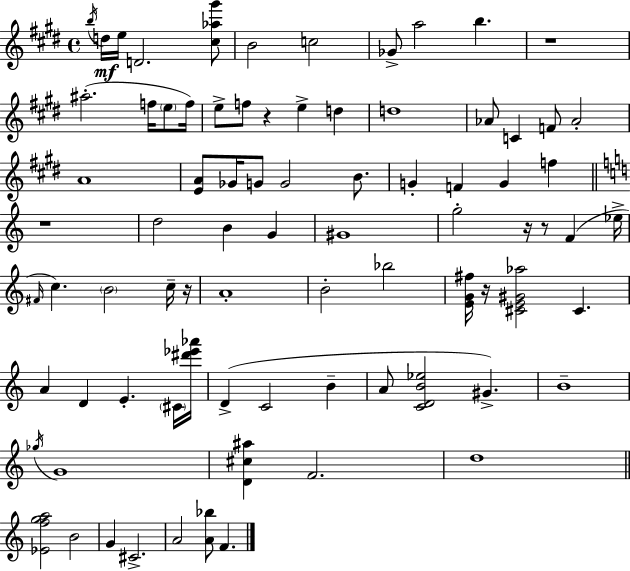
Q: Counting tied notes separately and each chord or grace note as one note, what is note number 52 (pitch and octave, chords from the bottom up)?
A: D4